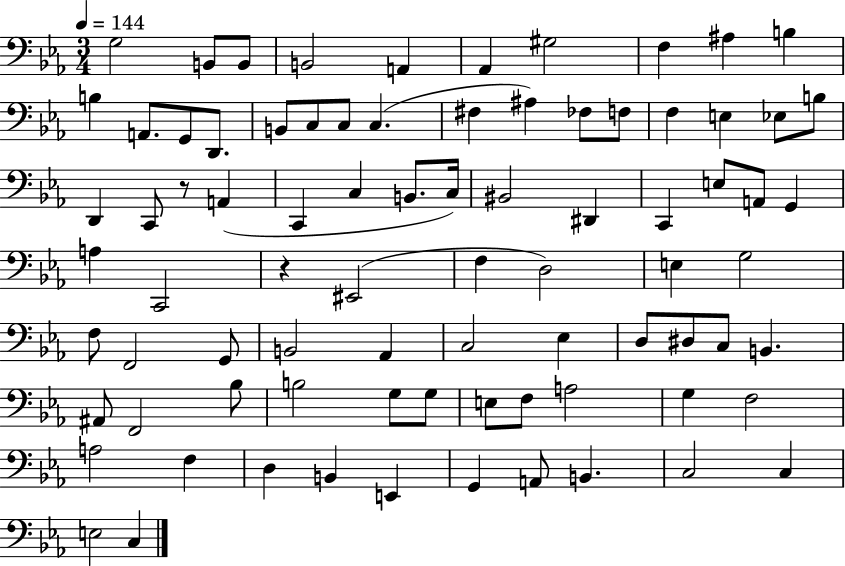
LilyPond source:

{
  \clef bass
  \numericTimeSignature
  \time 3/4
  \key ees \major
  \tempo 4 = 144
  g2 b,8 b,8 | b,2 a,4 | aes,4 gis2 | f4 ais4 b4 | \break b4 a,8. g,8 d,8. | b,8 c8 c8 c4.( | fis4 ais4) fes8 f8 | f4 e4 ees8 b8 | \break d,4 c,8 r8 a,4( | c,4 c4 b,8. c16) | bis,2 dis,4 | c,4 e8 a,8 g,4 | \break a4 c,2 | r4 eis,2( | f4 d2) | e4 g2 | \break f8 f,2 g,8 | b,2 aes,4 | c2 ees4 | d8 dis8 c8 b,4. | \break ais,8 f,2 bes8 | b2 g8 g8 | e8 f8 a2 | g4 f2 | \break a2 f4 | d4 b,4 e,4 | g,4 a,8 b,4. | c2 c4 | \break e2 c4 | \bar "|."
}